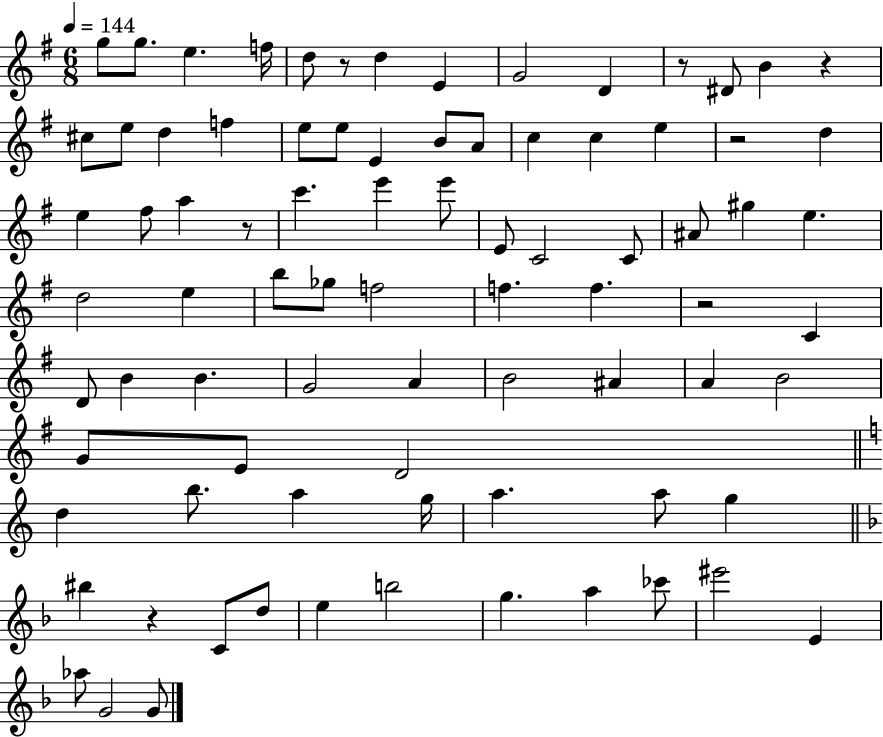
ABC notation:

X:1
T:
M:6/8
L:1/8
Q:1/4=144
K:G
g g3/2 e3 =f/2 | d z d2 E2 | G4 D2 | z ^D B2 z2 |
^c e d2 =f2 | e e E2 B A | c2 c2 e2 | z4 d2 |
e2 f a2 z | c'3 e'2 e' | E C4 C | ^A ^g2 e3 |
d4 e2 | b _g =f4 | =f3 =f3 | z4 C2 |
D B2 B3 | G4 A2 | B4 ^A2 | A2 B4 |
G E D4 ||
K:Am
d2 b3/2 a2 g/2 | a3 a g2 ||
K:F
^b2 z2 C d | e2 =b4 | g3 a2 _c' | ^e'4 =E2 |
_a G4 G |]